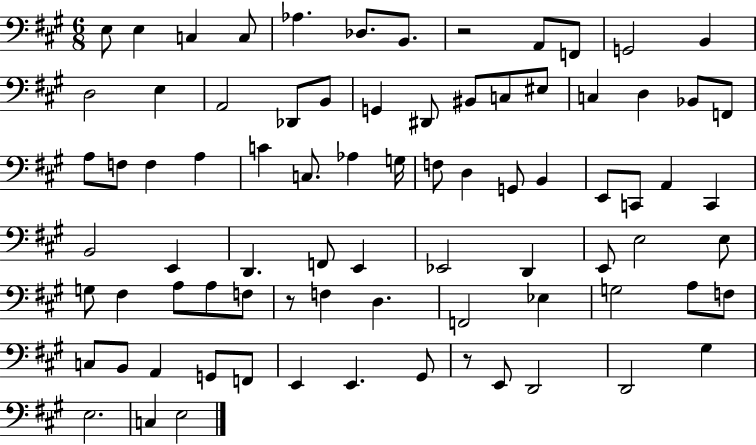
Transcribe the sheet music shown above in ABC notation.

X:1
T:
M:6/8
L:1/8
K:A clef=bass
E, E,2 =C,2 =C, | _A,3 _D,3/2 B,,3/2 | z4 A,, =F,, | =G,,4 B,,2 |
D,4 E,2 | A,,4 _D,, B,, | =G,,2 ^D,, ^B,, =C, ^E, | =C,2 D,2 _B,, =F,, |
A, =F, =F,2 A,2 | =C2 =C,3/2 _A,2 =G,/2 | =F, D,2 =G,, B,,2 | E,, =C,, A,,2 =C,,2 |
B,,4 E,,2 | D,,3 =F,, E,,2 | _E,,4 D,,2 | E,, E,4 E, |
=G, F,2 A, A, =F, | z =F,2 D,3 | =F,,4 _E,2 | =G,4 A, =F, |
=C, B,, A,,2 =G,, =F,, | E,,2 E,,3 G,, | z E,, D,,4 | D,,4 G,2 |
E,6 | =C,2 E,4 |]